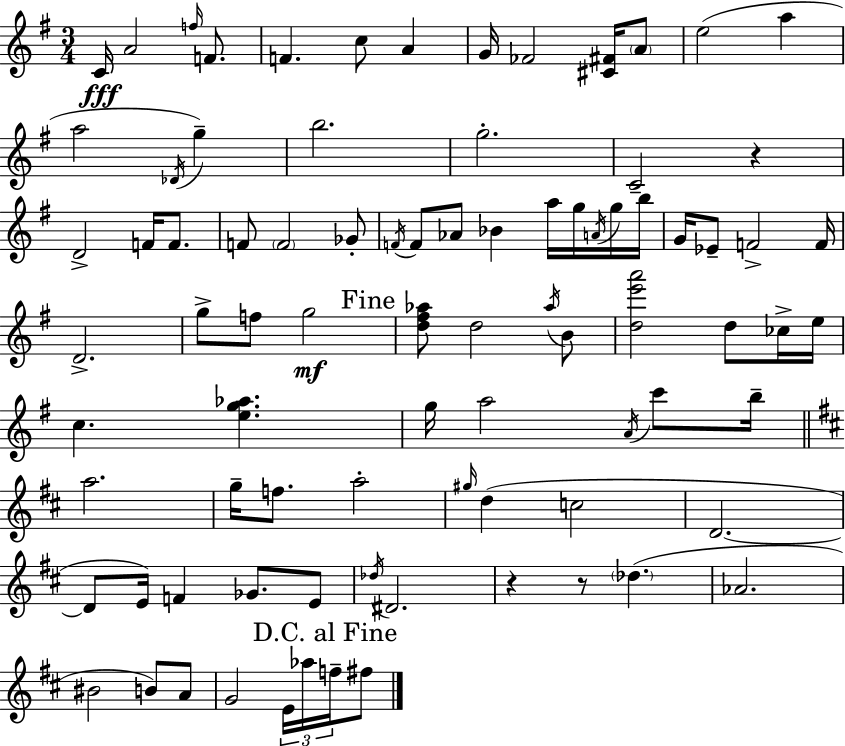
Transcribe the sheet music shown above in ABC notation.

X:1
T:
M:3/4
L:1/8
K:G
!fff!C/2 A4 {=f/2} =F3/2 | =F3 c A2 | G/2 _F4 [^C^F]/2 A | (e4 a2 |
a4 {/_D/2} !tenuto!g2) | b6 | .g6 | !tenuto!C4 z2 |
!accent!D4 =F/2 =F3/2 | =F =F4 ._G | {/=F/2} =F _A _B2 =a/2 g/2 {/=A/2} g/2 =b/2 | G/2 !tenuto!_E !accent!=F4 =F/2 |
!accent!D6 | !accent!g =f !mf!g4 "^Fine"| [df_a] d4 {/_a/2} B | [de'a']4 d !accent!_c/2 e/2 |
c3 [eg_a]3 | g/2 a4 {/A/2} c' !tenuto!b/2 ||
K:Bm
a6 | !tenuto!g/2 =f3/2 .a4 | {^g/2} (d2 =c4 | D6- |
D E/2) =F2 _G3/2 E | {/_d/2} ^D6 | z2 z (_d3 | _A6 |
^B4 =B) A | G4 (3E/2 _a/2 !tenuto!=f/2 ^f "^D.C. al Fine"|]